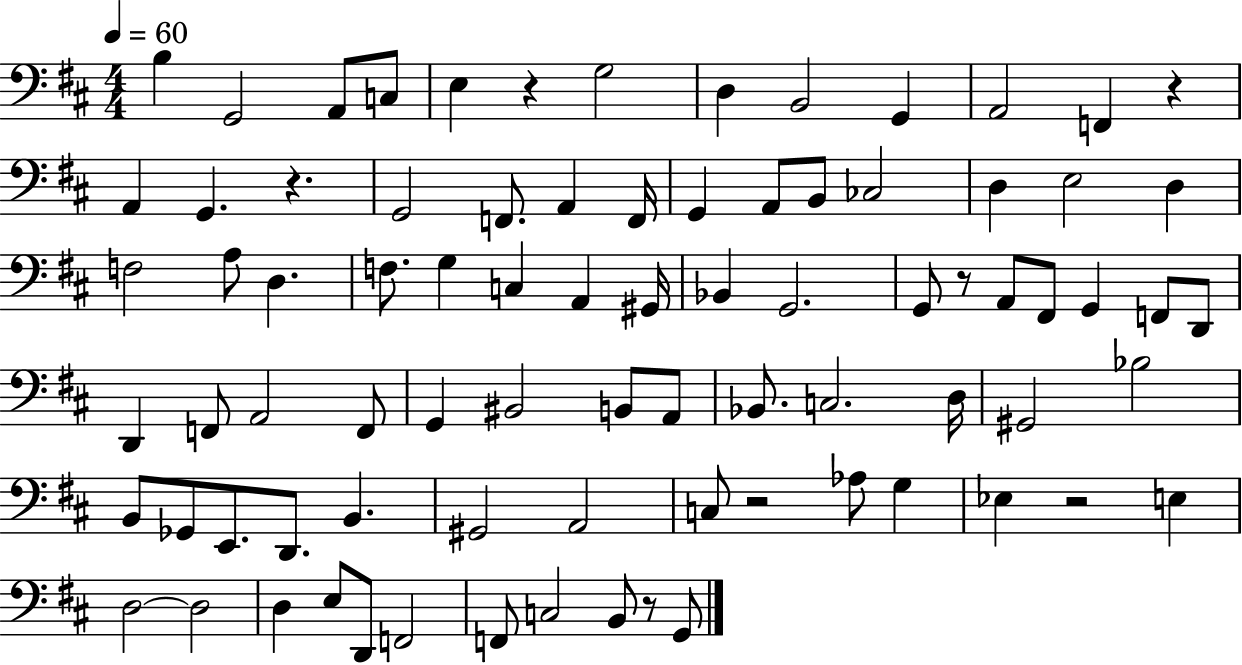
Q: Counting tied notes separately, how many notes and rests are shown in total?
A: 82